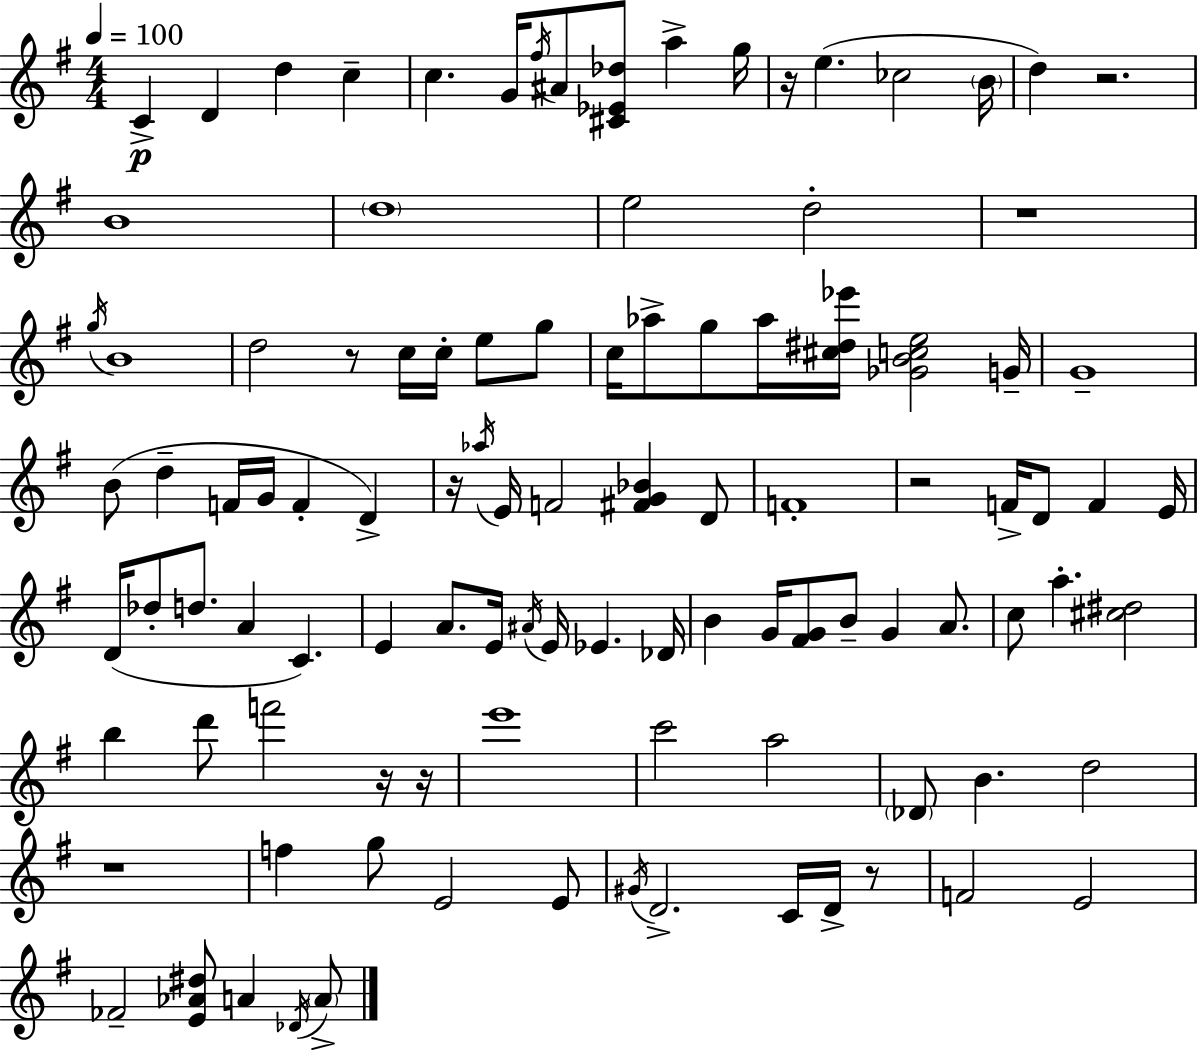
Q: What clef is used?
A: treble